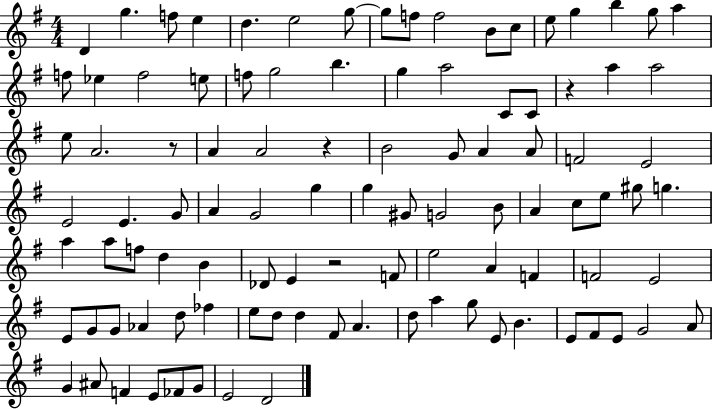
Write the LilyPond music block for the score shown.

{
  \clef treble
  \numericTimeSignature
  \time 4/4
  \key g \major
  d'4 g''4. f''8 e''4 | d''4. e''2 g''8~ | g''8 f''8 f''2 b'8 c''8 | e''8 g''4 b''4 g''8 a''4 | \break f''8 ees''4 f''2 e''8 | f''8 g''2 b''4. | g''4 a''2 c'8 c'8 | r4 a''4 a''2 | \break e''8 a'2. r8 | a'4 a'2 r4 | b'2 g'8 a'4 a'8 | f'2 e'2 | \break e'2 e'4. g'8 | a'4 g'2 g''4 | g''4 gis'8 g'2 b'8 | a'4 c''8 e''8 gis''8 g''4. | \break a''4 a''8 f''8 d''4 b'4 | des'8 e'4 r2 f'8 | e''2 a'4 f'4 | f'2 e'2 | \break e'8 g'8 g'8 aes'4 d''8 fes''4 | e''8 d''8 d''4 fis'8 a'4. | d''8 a''4 g''8 e'8 b'4. | e'8 fis'8 e'8 g'2 a'8 | \break g'4 ais'8 f'4 e'8 fes'8 g'8 | e'2 d'2 | \bar "|."
}